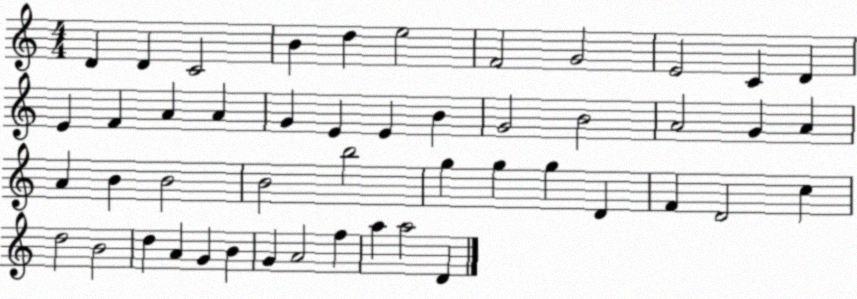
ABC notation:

X:1
T:
M:4/4
L:1/8
K:C
D2 D2 C4 | B2 d2 e4 | F4 G4 | E4 C2 D2 |
E2 F2 A2 A2 | G2 E2 E2 B2 | G4 B4 | A4 G2 A2 |
A2 B2 B4 | B4 b4 | g2 g2 g2 D2 | F2 D4 c2 |
d4 B4 | d2 A2 G2 B2 | G2 A4 f2 | a2 a4 D2 |]